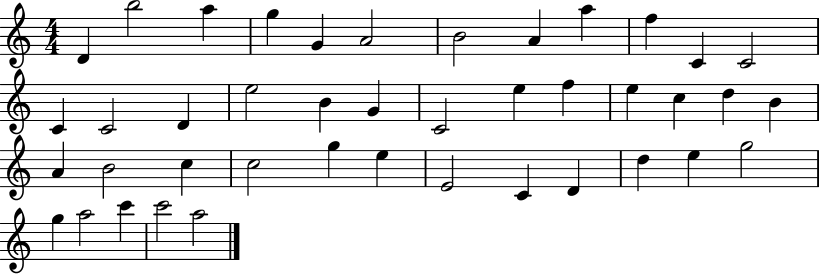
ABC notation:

X:1
T:
M:4/4
L:1/8
K:C
D2 b4 a2 | g2 G2 A4 | B4 A2 a2 | f2 C2 C4 |
C2 C4 D2 | e4 B2 G2 | C4 e2 f2 | e2 c2 d2 B2 |
A2 B4 c2 | c4 g2 e2 | E4 C2 D2 | d2 e2 g4 |
g2 a4 c'2 | c'4 a4 |]